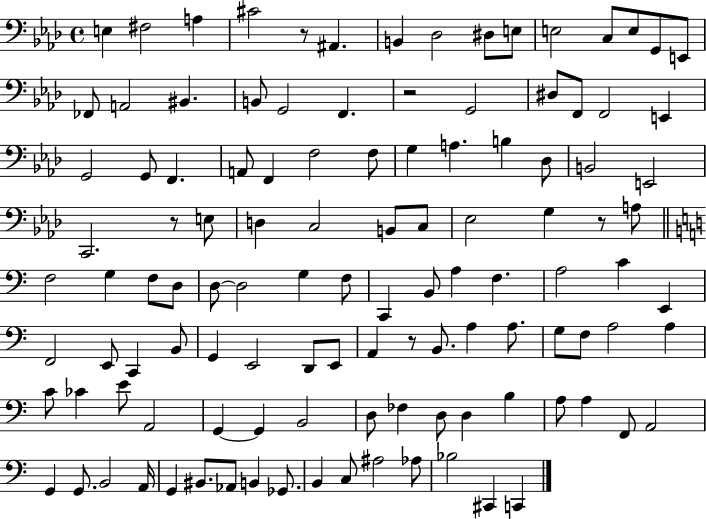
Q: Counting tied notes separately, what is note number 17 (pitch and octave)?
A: B#2